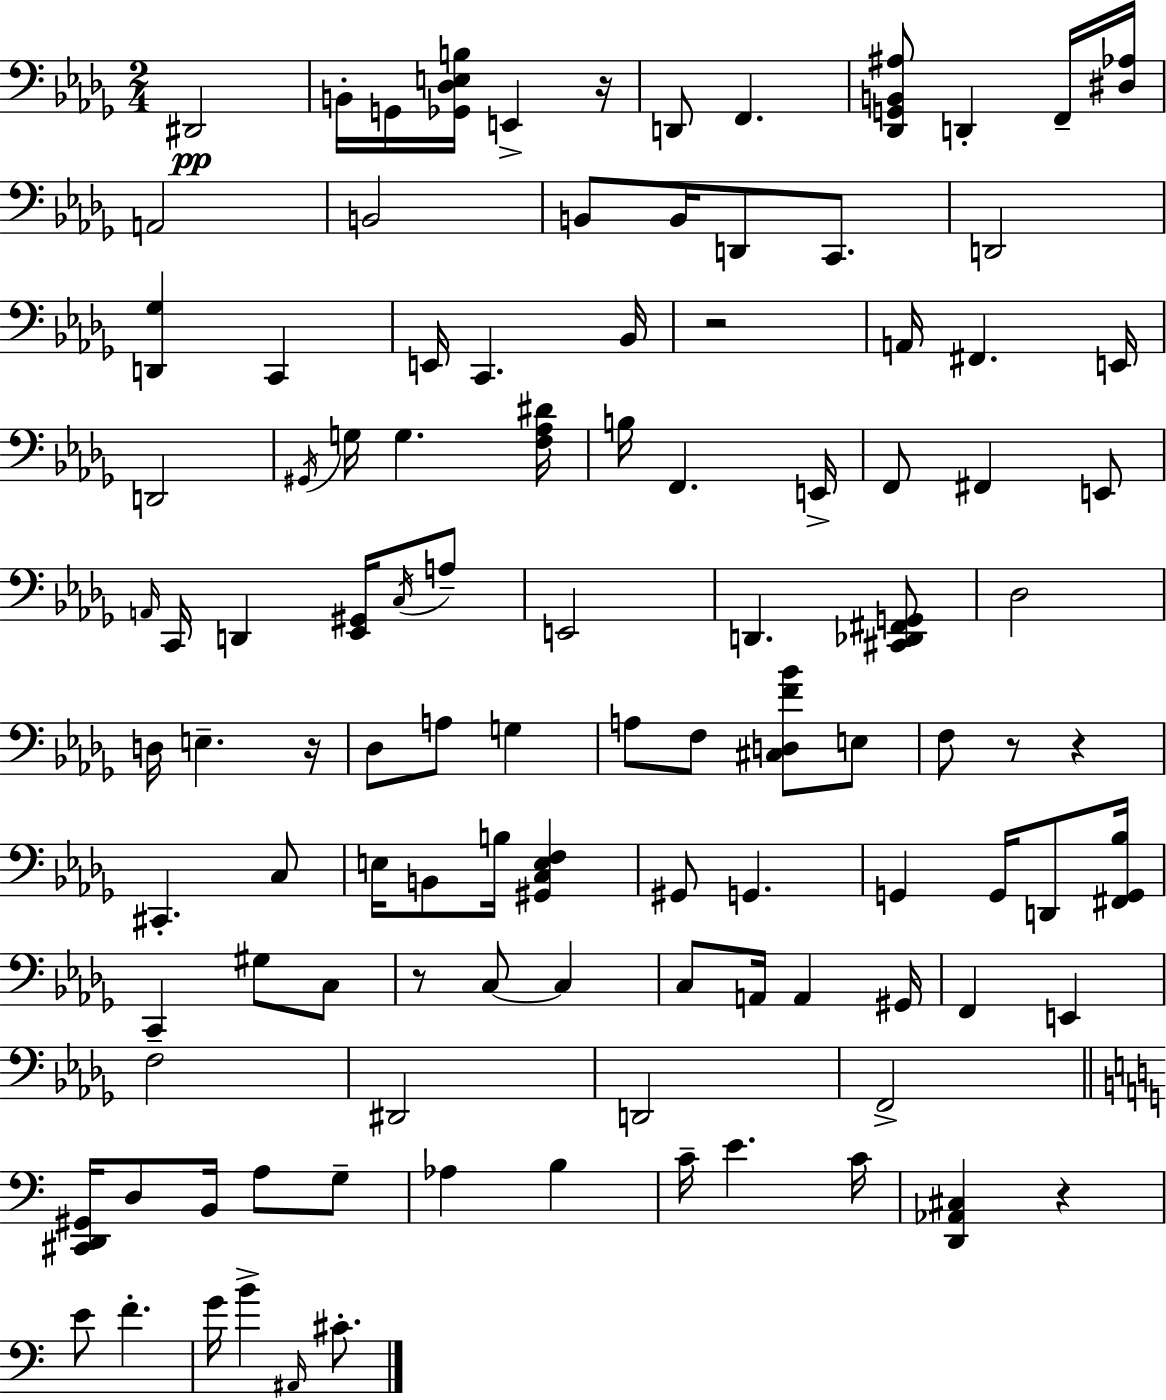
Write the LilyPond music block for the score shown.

{
  \clef bass
  \numericTimeSignature
  \time 2/4
  \key bes \minor
  dis,2\pp | b,16-. g,16 <ges, des e b>16 e,4-> r16 | d,8 f,4. | <des, g, b, ais>8 d,4-. f,16-- <dis aes>16 | \break a,2 | b,2 | b,8 b,16 d,8 c,8. | d,2 | \break <d, ges>4 c,4 | e,16 c,4. bes,16 | r2 | a,16 fis,4. e,16 | \break d,2 | \acciaccatura { gis,16 } g16 g4. <f aes dis'>16 | b16 f,4. e,16-> | f,8 fis,4 e,8 | \break \grace { a,16 } c,16 d,4 <ees, gis,>16 \acciaccatura { c16 } a8-- | e,2 | d,4. <cis, des, fis, g,>8 | des2 | \break d16 e4.-- r16 | des8 a8 g4 | a8 f8 <cis d f' bes'>8 e8 | f8 r8 r4 | \break cis,4.-. c8 | e16 b,8 b16 <gis, c e f>4 | gis,8 g,4. | g,4 g,16 d,8 <fis, g, bes>16 | \break c,4-- gis8 c8 | r8 c8~ c4 | c8 a,16 a,4 gis,16 | f,4 e,4 | \break f2 | dis,2 | d,2 | f,2-> | \break \bar "||" \break \key a \minor <cis, d, gis,>16 d8 b,16 a8 g8-- | aes4 b4 | c'16-- e'4. c'16 | <d, aes, cis>4 r4 | \break e'8 f'4.-. | g'16 b'4-> \grace { ais,16 } cis'8.-. | \bar "|."
}